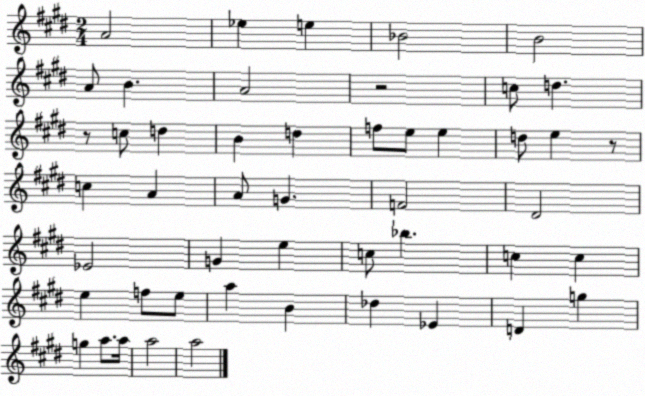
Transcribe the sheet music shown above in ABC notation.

X:1
T:
M:2/4
L:1/8
K:E
A4 | _e2 =e2 | _B4 | B4 |
A B3 | A4 | z4 | =c =d3 |
z =c =d2 | B2 =d2 | =f e e2 | =d e2 z |
=c2 A2 | A =G3 | =F4 | D4 |
_E4 | =G2 e2 | =c _b3 | =c2 =c2 |
e2 =f e | a2 B2 | _d2 _E2 | =D2 =g2 |
=g2 a3/2 a/2 | a4 | a4 |]